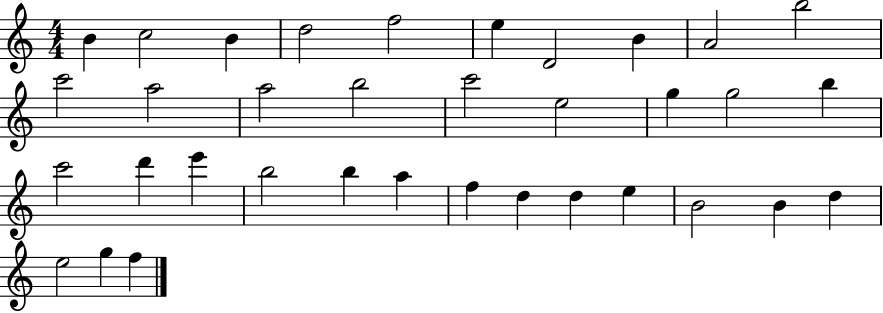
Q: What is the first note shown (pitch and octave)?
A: B4